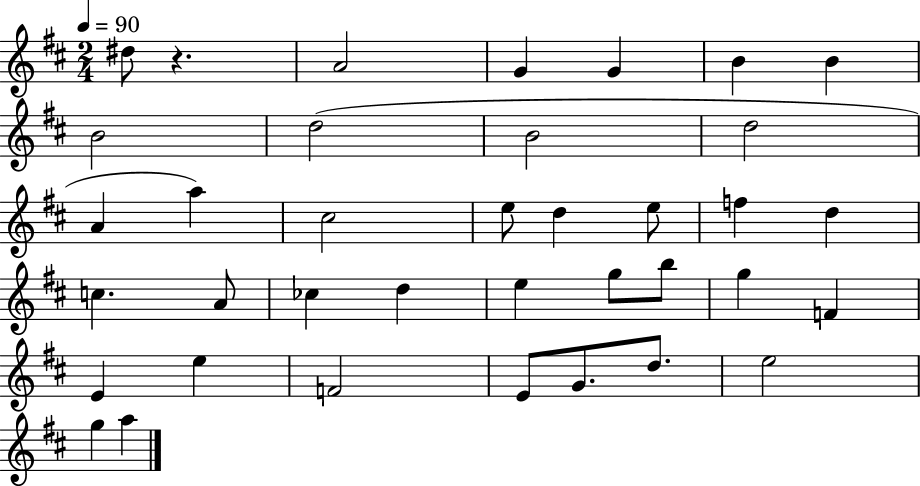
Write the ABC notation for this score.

X:1
T:
M:2/4
L:1/8
Q:1/4=90
K:D
^d z3 | A4 | G2 G2 | B2 B2 |
B4 | (d4 | B4 | d4 |
A2 a2) | c4 | e d2 e | =f2 d2 |
=c3 A | _c2 d2 | e2 g b | g2 =F2 |
E2 e2 | =F4 | E G3/2 d3/2 | e4 |
g2 a2 |]